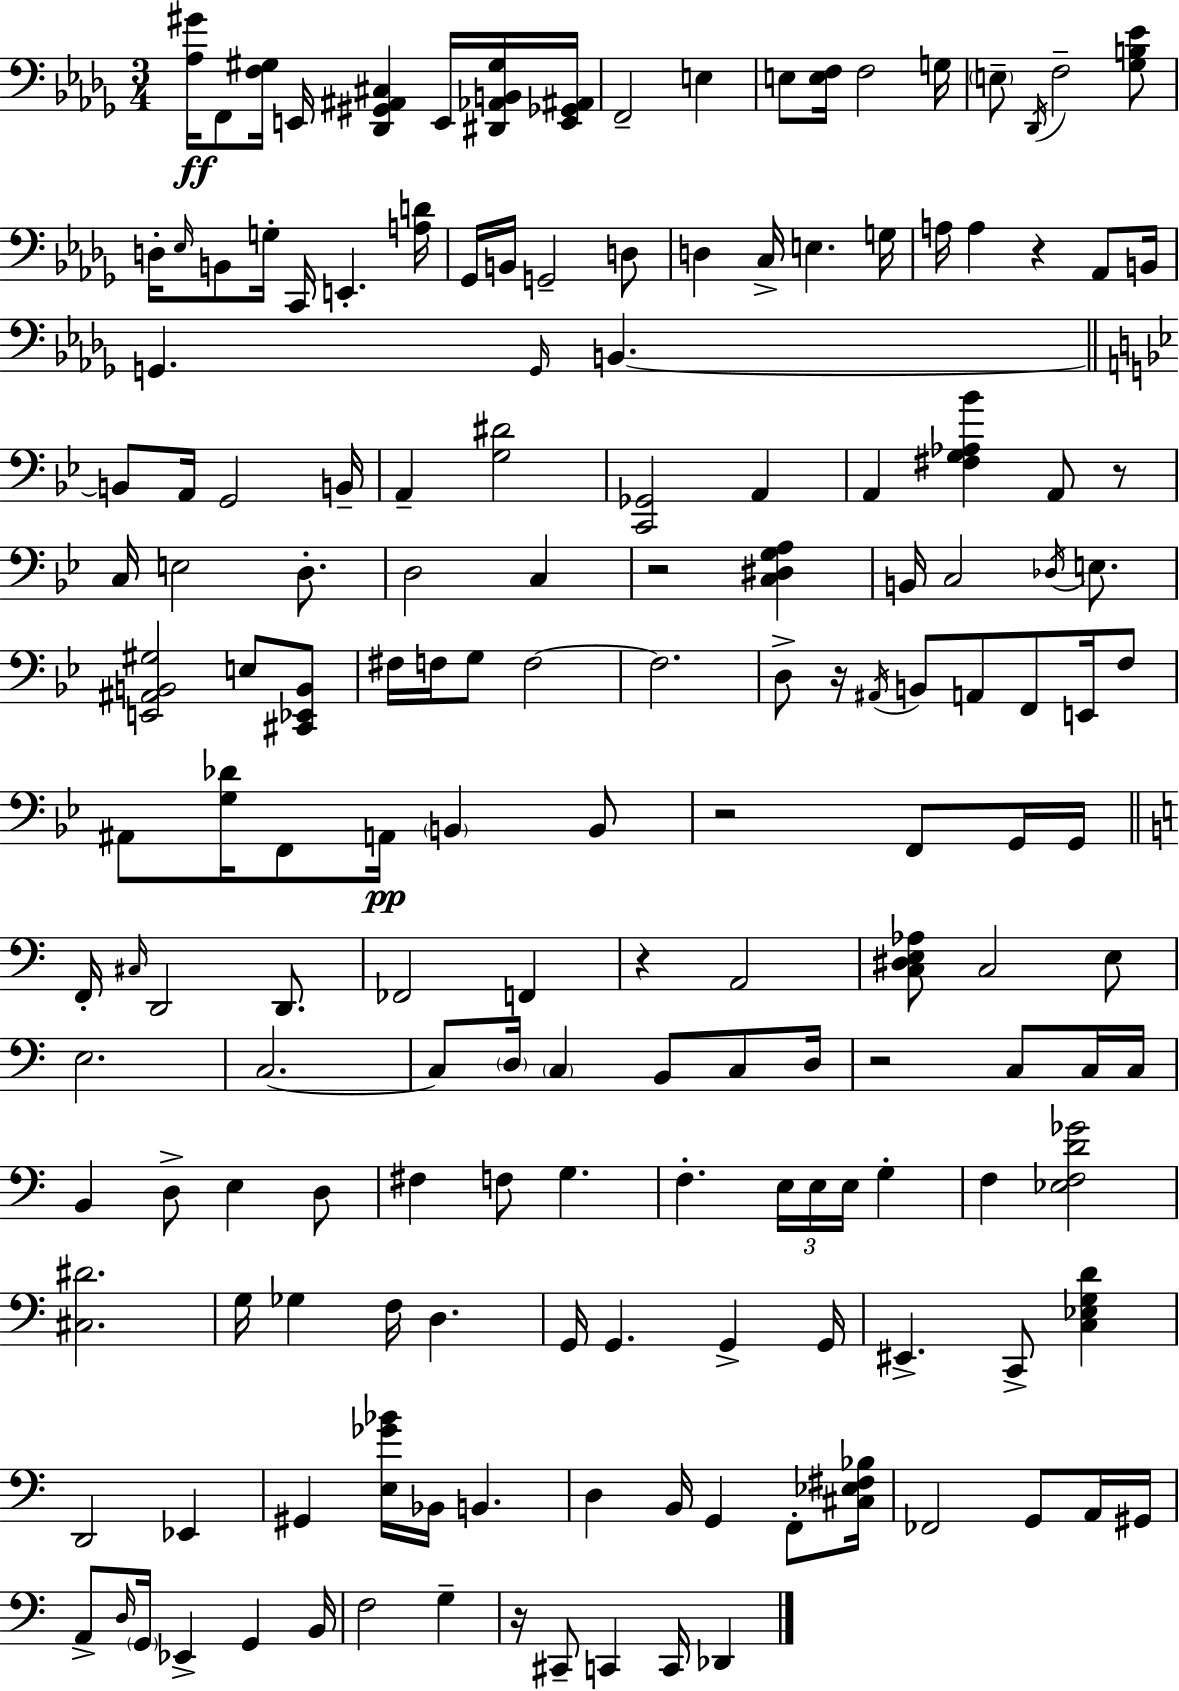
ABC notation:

X:1
T:
M:3/4
L:1/8
K:Bbm clef=bass
!ff![A,^G]/2 F,, [F,^G,]/2 =E,,/2 [D,,^G,,^A,,^C,]2 =E,,/2 [^D,,_A,,=B,,^G,]/2 [=E,,_G,,^A,,]/2 | !tenuto!F,,4 =E,2 | =E, [=E,F,]/2 F,4 =G,/2 | !tenuto!=E, {/D,,/2} !tenuto!F,4 [G,=B,_E] |
.=D,/2 {E,/2} =B,, .=G,/2 C,,/2 .=E,,3 [=A,=D]/2 | G,,/2 =B,,/2 !tenuto!=G,,4 =D, | =D,2 !accent!C,/2 =E,3 =G,/2 | =A,/2 =A,2 z2 _A,, =B,,/2 |
=G,,3 {=G,,/2} =B,,3- ||
K:Gm clef=bass
=B,, A,,/2 G,,4 !tenuto!=B,,/2 | !tenuto!A,,2 [G,^D]4 | [C,,_G,,]4 A,,2 | A,,2 [^F,G,_A,B]2 =A,, z |
C,/2 =E,4 .D,3/2 | D,4 C,2 | z4 [C,^D,G,A,]2 | =B,,/2 C,4 {/_D,/2} =E,3/2 |
[=E,,^A,,=B,,^G,]4 =E, [^C,,_E,,=B,,] | ^F,/2 =F,/2 G, =F,4- | F,6 | !accent!D, z/2 {/^A,,/2} =B,, =A,, F,, =E,,/2 F, |
^A,, [G,_D]/2 F,, !pp!=A,,/2 =B,,2 =B,, | z4 F,, G,,/2 G,,/2 ||
K:Am clef=bass
.F,,/2 {^C,/2} D,,4 D,,3/2 | _F,,4 =F,,2 | z2 A,,4 | [C,^D,E,_A,] C,4 E, |
E,6 | C,6- | C, D,/2 C,2 B,, C, D,/2 | z4 C, C,/2 C,/2 |
B,,2 !accent!D, E,2 D, | ^F,2 =F, G,3 | .F,3 (3E,/2 E,/2 E,/2 .G,2 | F,2 [_E,F,D_G]4 |
[^C,^D]6 | G,/2 _G,2 F,/2 D,3 | G,,/2 G,,3 !accent!G,,2 G,,/2 | !accent!^E,,3 !accent!C,, [C,_E,G,D]2 |
D,,4 _E,,2 | ^G,,2 [E,_G_B]/2 _B,,/2 =B,,3 | D,2 B,,/2 G,,2 .F,, [^C,_E,^F,_B,]/2 | _F,,4 G,, A,,/2 ^G,,/2 |
!accent!A,, {D,/2} G,,/2 !accent!_E,,2 G,,2 B,,/2 | F,4 !tenuto!G,2 | z/2 !tenuto!^C,, =C,,2 =C,,/2 _D,,2 |]